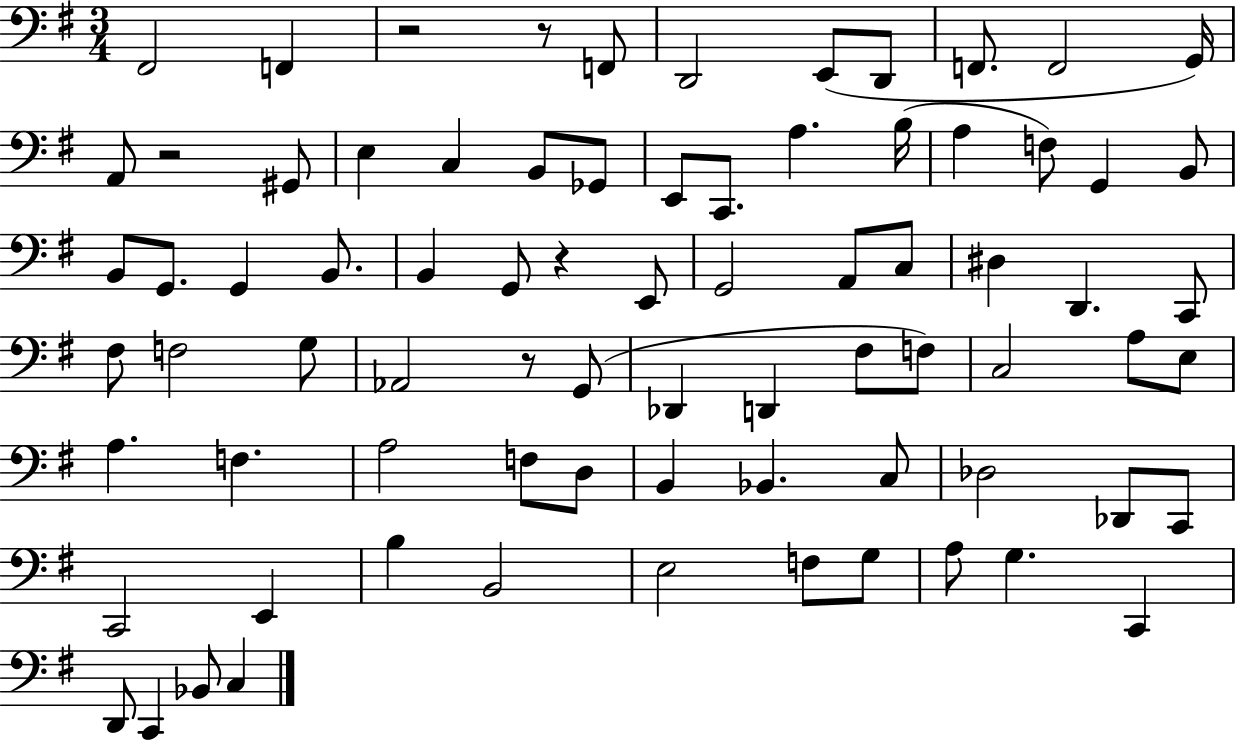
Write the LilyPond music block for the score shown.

{
  \clef bass
  \numericTimeSignature
  \time 3/4
  \key g \major
  fis,2 f,4 | r2 r8 f,8 | d,2 e,8( d,8 | f,8. f,2 g,16) | \break a,8 r2 gis,8 | e4 c4 b,8 ges,8 | e,8 c,8. a4. b16( | a4 f8) g,4 b,8 | \break b,8 g,8. g,4 b,8. | b,4 g,8 r4 e,8 | g,2 a,8 c8 | dis4 d,4. c,8 | \break fis8 f2 g8 | aes,2 r8 g,8( | des,4 d,4 fis8 f8) | c2 a8 e8 | \break a4. f4. | a2 f8 d8 | b,4 bes,4. c8 | des2 des,8 c,8 | \break c,2 e,4 | b4 b,2 | e2 f8 g8 | a8 g4. c,4 | \break d,8 c,4 bes,8 c4 | \bar "|."
}